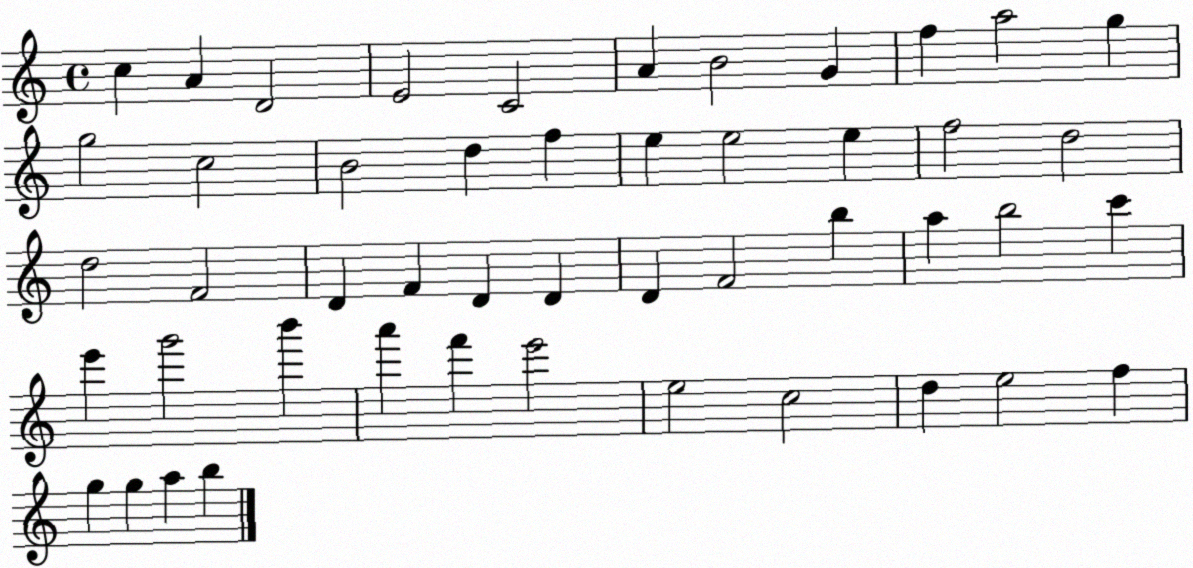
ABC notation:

X:1
T:
M:C
L:1/8
K:C
c2 A2 D4 | E4 C4 | A2 B4 G2 | f2 a4 g2 |
g4 c4 | B4 d2 f2 | e2 e4 e2 | f4 d4 |
d4 F4 | D2 F2 D2 D2 | D2 F4 b2 | a2 b4 c'2 |
e'2 g'4 b'2 | a'2 f'2 e'4 | e4 c4 | d2 e4 f2 |
g2 g2 a2 b2 |]